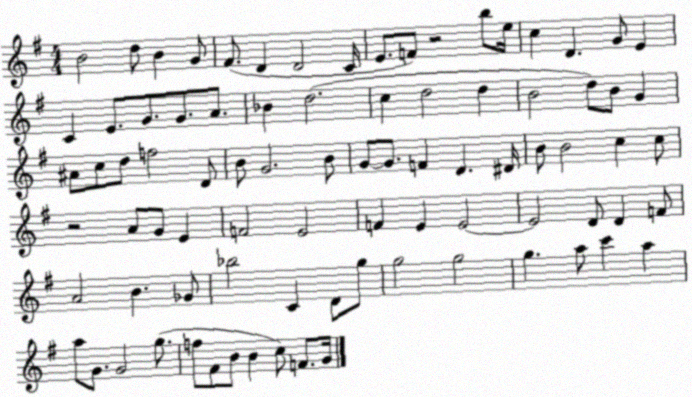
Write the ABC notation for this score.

X:1
T:
M:4/4
L:1/8
K:G
B4 d B2 G | (F3/2 D2 D4 C/2 | E3/2 =F) z4 b e/2 | c2 D3 G E2 |
C2 E3/2 G3/2 G3/2 A3/2 | _B2 (d6 | c2 d4 d2 | B4 d) B G2 |
^A c d =f4 D | B G6 B | G- G3/2 =F2 D3 ^D/2 | B B4 c2 c |
z4 A G E2 | =F4 E4 | =F2 E2 E4- | E4 D D2 =F |
A4 B3 _G | _b4 C2 D g | g4 g4 | g3 a c'2 a2 |
a G3/2 G4 (g3/2 | =f ^F B B2 c) =F3/2 G/2 |]